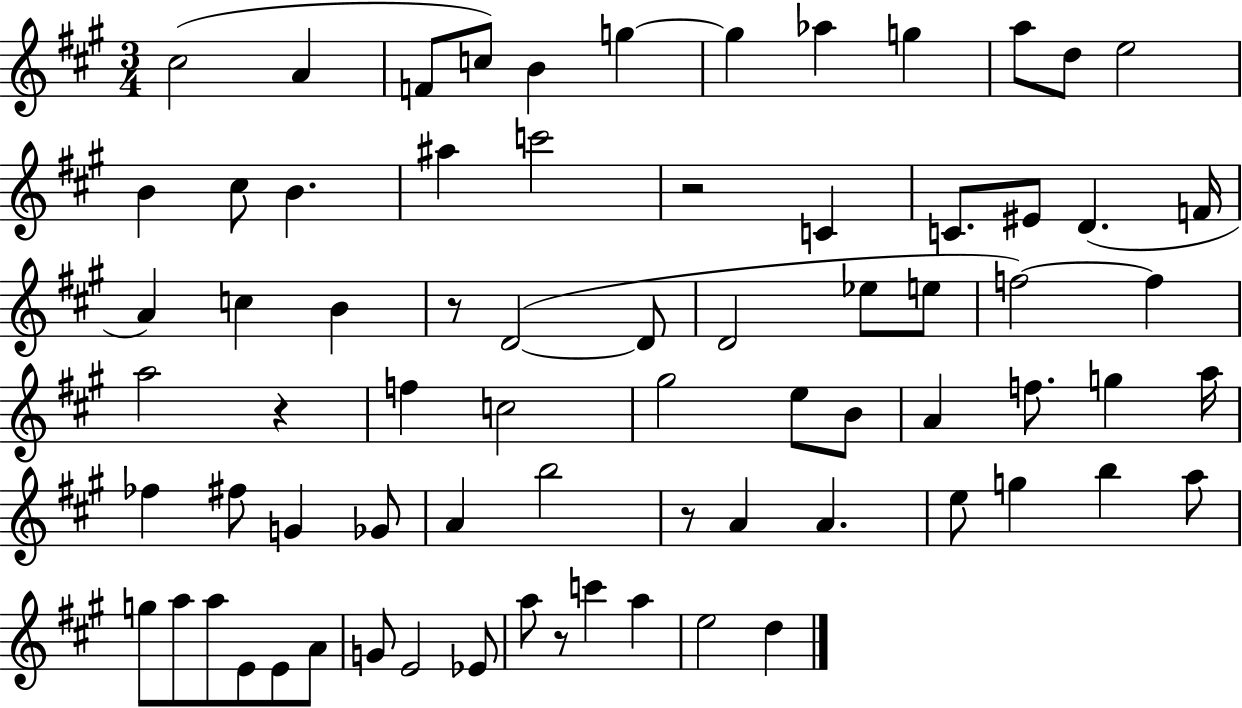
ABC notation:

X:1
T:
M:3/4
L:1/8
K:A
(c4 A2 | =F =c) B2 =g2- | =g2 _a2 =g2 | a d e4 |
B2 c B3 | ^a2 =c'4 | z4 =C2 | =C3/2 ^E (D3 =F/2 |
A2) =c2 B2 | z (D4- D | D4 _e =e | =f4-) =f2 |
a4 z2 | =f2 =c4 | g4 e B | A2 =f3/2 =g2 a/2 |
_f2 ^f =G2 _G | A2 b4 | z A2 A3 | e =g2 b2 a |
=g a a E E A | =G E4 _E | a z =c'2 a2 | e4 d2 |]